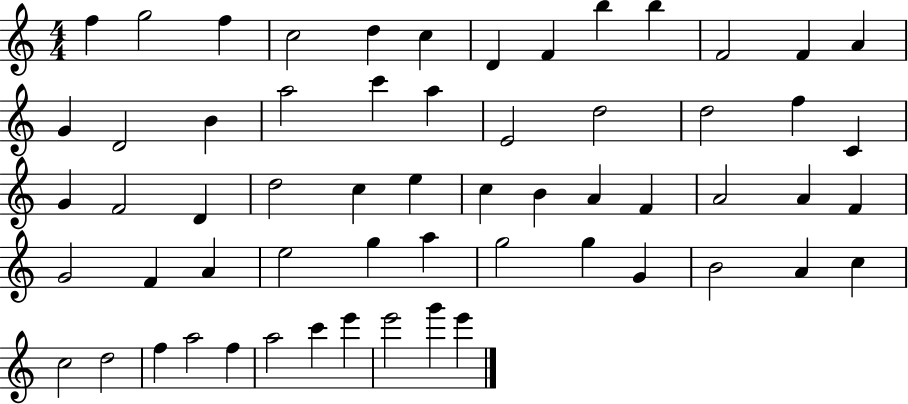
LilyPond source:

{
  \clef treble
  \numericTimeSignature
  \time 4/4
  \key c \major
  f''4 g''2 f''4 | c''2 d''4 c''4 | d'4 f'4 b''4 b''4 | f'2 f'4 a'4 | \break g'4 d'2 b'4 | a''2 c'''4 a''4 | e'2 d''2 | d''2 f''4 c'4 | \break g'4 f'2 d'4 | d''2 c''4 e''4 | c''4 b'4 a'4 f'4 | a'2 a'4 f'4 | \break g'2 f'4 a'4 | e''2 g''4 a''4 | g''2 g''4 g'4 | b'2 a'4 c''4 | \break c''2 d''2 | f''4 a''2 f''4 | a''2 c'''4 e'''4 | e'''2 g'''4 e'''4 | \break \bar "|."
}